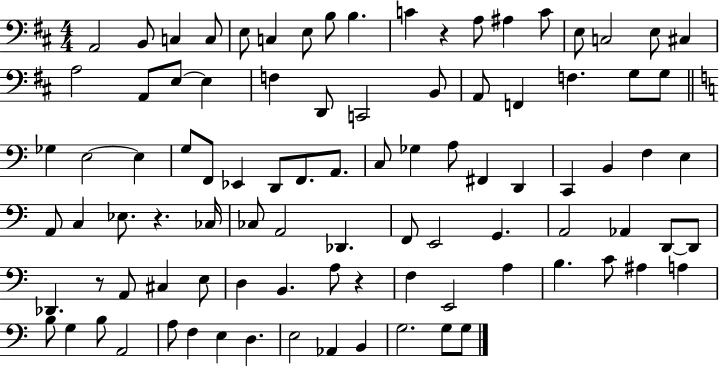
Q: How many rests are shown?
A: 4